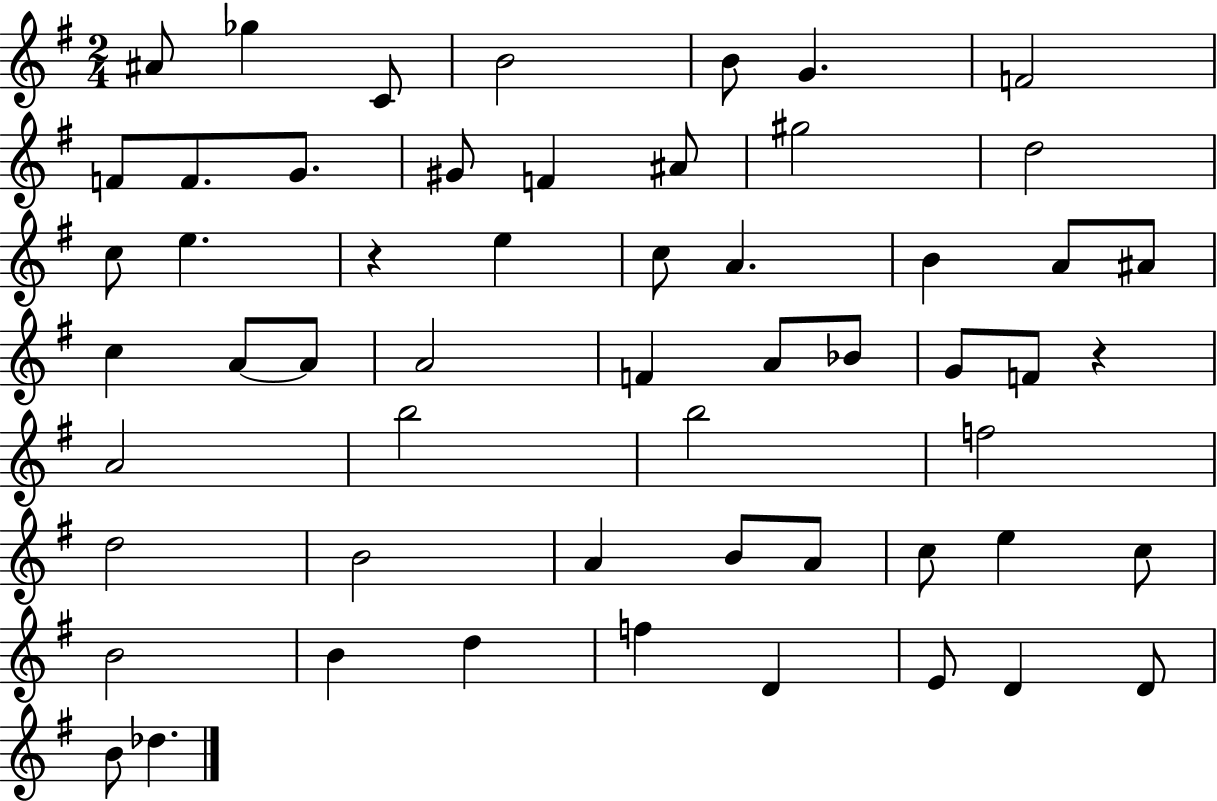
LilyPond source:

{
  \clef treble
  \numericTimeSignature
  \time 2/4
  \key g \major
  ais'8 ges''4 c'8 | b'2 | b'8 g'4. | f'2 | \break f'8 f'8. g'8. | gis'8 f'4 ais'8 | gis''2 | d''2 | \break c''8 e''4. | r4 e''4 | c''8 a'4. | b'4 a'8 ais'8 | \break c''4 a'8~ a'8 | a'2 | f'4 a'8 bes'8 | g'8 f'8 r4 | \break a'2 | b''2 | b''2 | f''2 | \break d''2 | b'2 | a'4 b'8 a'8 | c''8 e''4 c''8 | \break b'2 | b'4 d''4 | f''4 d'4 | e'8 d'4 d'8 | \break b'8 des''4. | \bar "|."
}